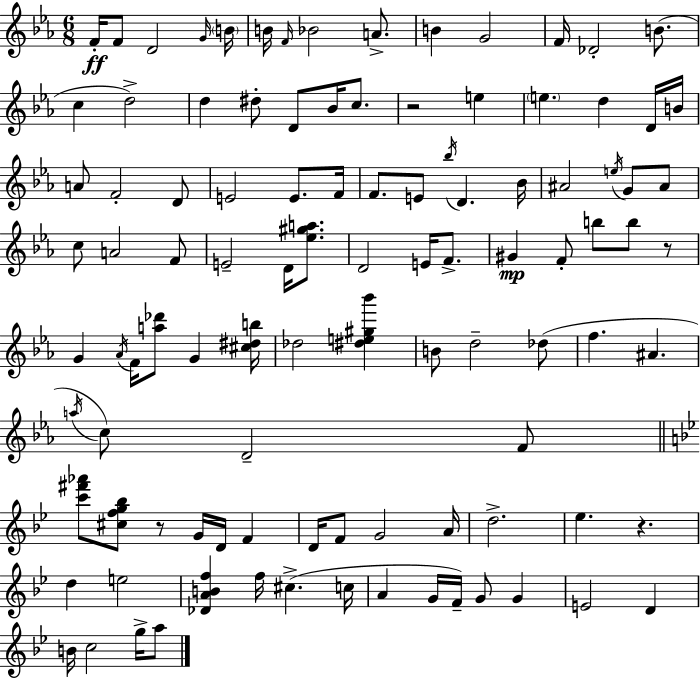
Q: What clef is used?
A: treble